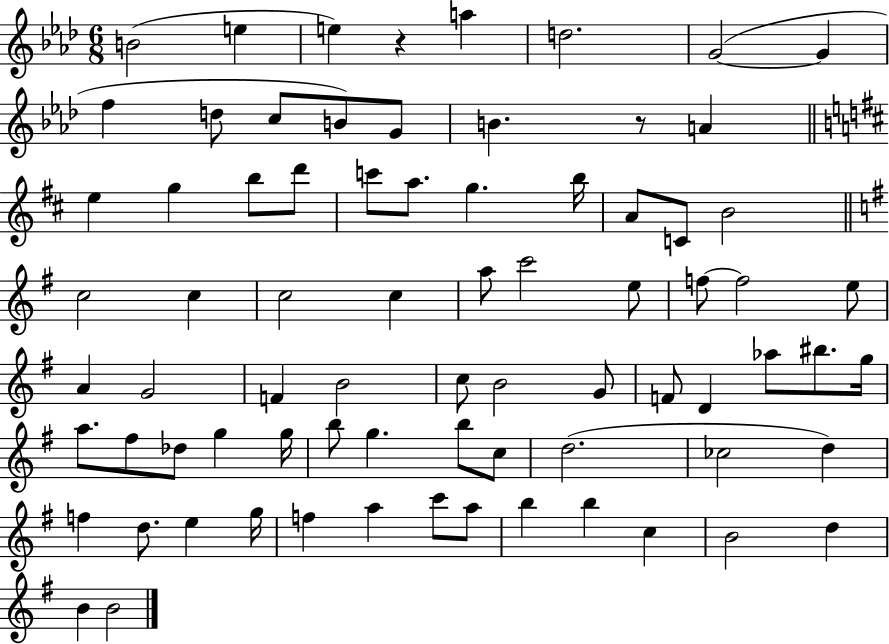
B4/h E5/q E5/q R/q A5/q D5/h. G4/h G4/q F5/q D5/e C5/e B4/e G4/e B4/q. R/e A4/q E5/q G5/q B5/e D6/e C6/e A5/e. G5/q. B5/s A4/e C4/e B4/h C5/h C5/q C5/h C5/q A5/e C6/h E5/e F5/e F5/h E5/e A4/q G4/h F4/q B4/h C5/e B4/h G4/e F4/e D4/q Ab5/e B#5/e. G5/s A5/e. F#5/e Db5/e G5/q G5/s B5/e G5/q. B5/e C5/e D5/h. Cb5/h D5/q F5/q D5/e. E5/q G5/s F5/q A5/q C6/e A5/e B5/q B5/q C5/q B4/h D5/q B4/q B4/h